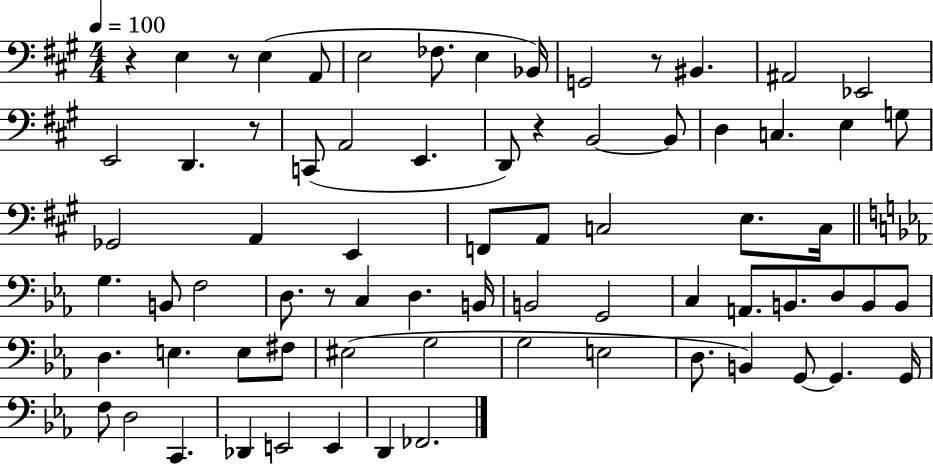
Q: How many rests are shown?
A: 6